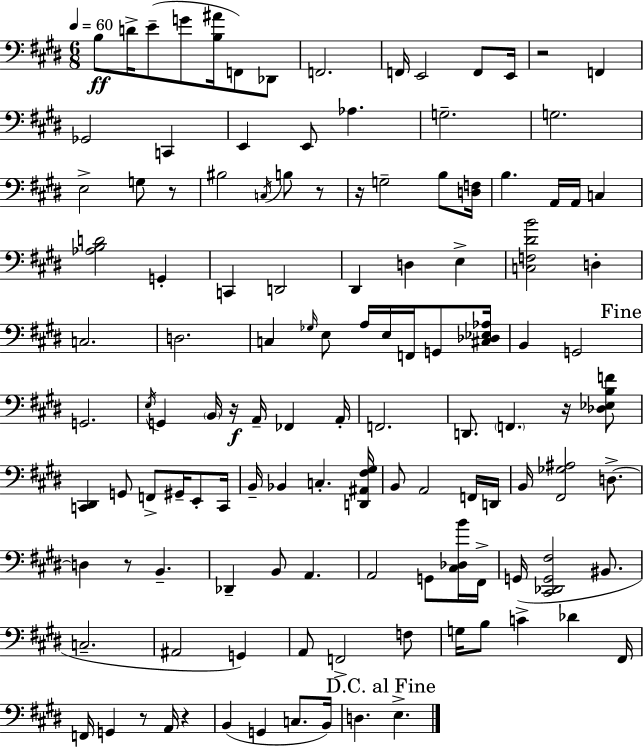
B3/e D4/s E4/e G4/e [B3,A#4]/s F2/e Db2/e F2/h. F2/s E2/h F2/e E2/s R/h F2/q Gb2/h C2/q E2/q E2/e Ab3/q. G3/h. G3/h. E3/h G3/e R/e B#3/h {C3/s} B3/e R/e R/s G3/h B3/e [D3,F3]/s B3/q. A2/s A2/s C3/q [Ab3,B3,D4]/h G2/q C2/q D2/h D#2/q D3/q E3/q [C3,F3,D#4,B4]/h D3/q C3/h. D3/h. C3/q {Gb3/s} E3/e A3/s E3/s F2/s G2/e [C#3,Db3,Eb3,Ab3]/s B2/q G2/h G2/h. {E3/s} G2/q B2/s R/s A2/s Fb2/q A2/s F2/h. D2/e. F2/q. R/s [Db3,Eb3,B3,F4]/e [C2,D#2]/q G2/e F2/e G#2/s E2/e C2/s B2/s Bb2/q C3/q. [D2,A#2,F#3,G#3]/s B2/e A2/h F2/s D2/s B2/s [F#2,Gb3,A#3]/h D3/e. D3/q R/e B2/q. Db2/q B2/e A2/q. A2/h G2/e [C#3,Db3,B4]/s F#2/s G2/s [C#2,Db2,G2,F#3]/h B#2/e. C3/h. A#2/h G2/q A2/e F2/h F3/e G3/s B3/e C4/q Db4/q F#2/s F2/s G2/q R/e A2/s R/q B2/q G2/q C3/e. B2/s D3/q. E3/q.